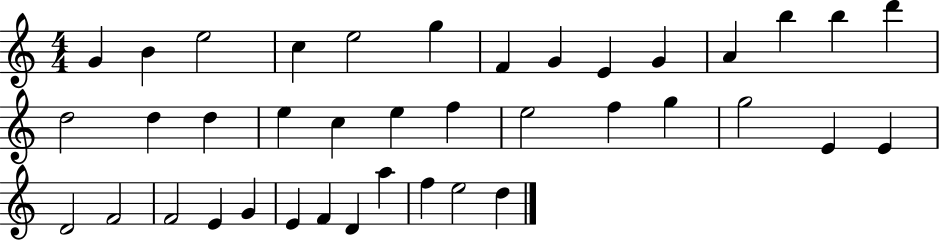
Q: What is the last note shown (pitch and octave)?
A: D5